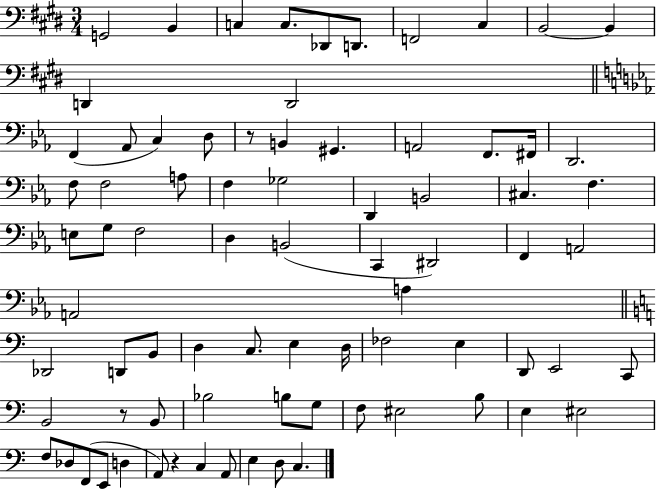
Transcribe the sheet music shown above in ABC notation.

X:1
T:
M:3/4
L:1/8
K:E clef=bass
=G,,4 B,,2 | =C,2 =C,3/2 _D,, =D,,3/2 | =F,,4 C,2 | B,,4- B,,2 |
=D,,2 =D,,4 ||
K:Eb clef=bass
(F,,2 A,, C,2) D, | z =B,,2 ^G,,3 | =A,,4 F,,3/2 ^F,,/2 | D,,6 |
F, F,4 =A, | F,2 _G,4 | D,,2 =B,,4 | ^C,3 F,3 |
=E, G, F,4 | D,2 (=B,,4 | C,,2 ^D,,4) | F,,2 =A,,4 |
=A,,4 =A,2 ||
K:C clef=bass
_D,,4 =D,, B,, | D,2 C,3/2 E,2 D,/2 | _F,4 E,2 | D,, E,,4 C,, |
B,,4 z B,, | _B,4 =B, G, | F, ^E,4 B, | E,2 ^E,4 |
F, _D, (F,, E,, =D,2 | A,,) z2 C,2 A,, | E,2 D, C,3 |]